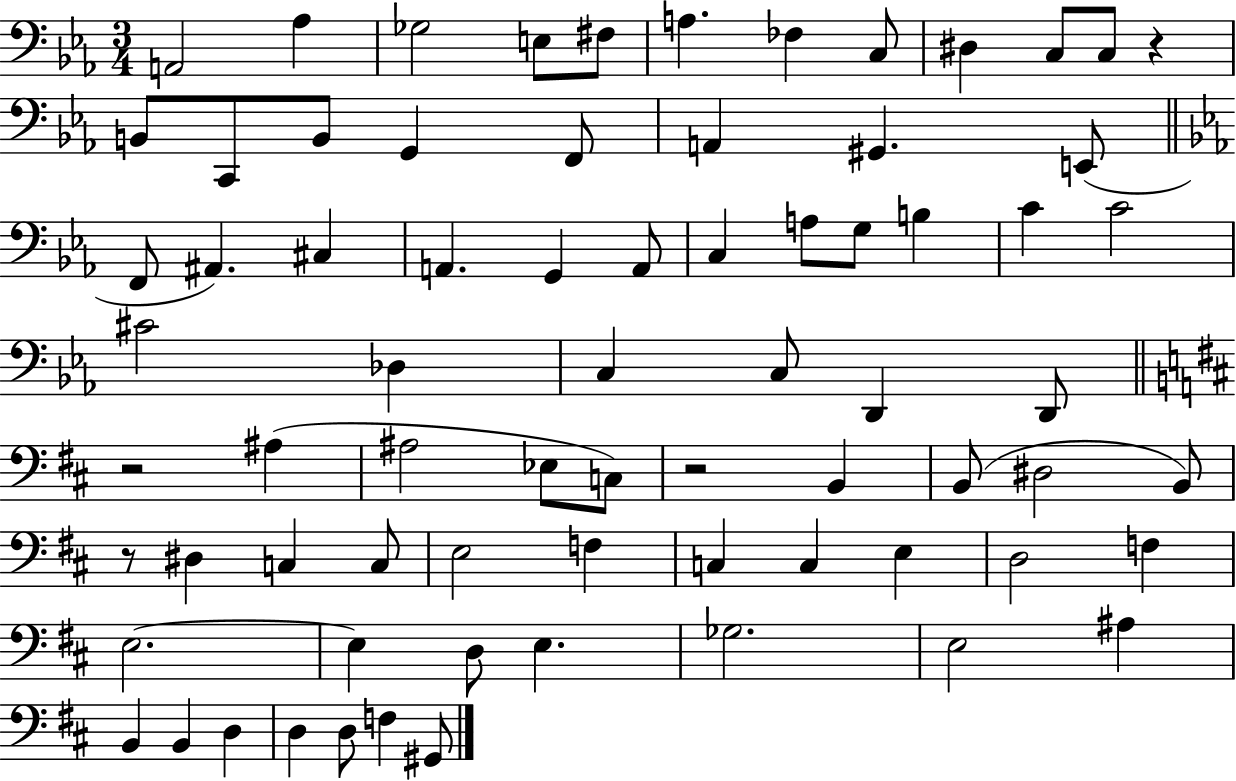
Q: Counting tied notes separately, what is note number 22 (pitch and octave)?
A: C#3